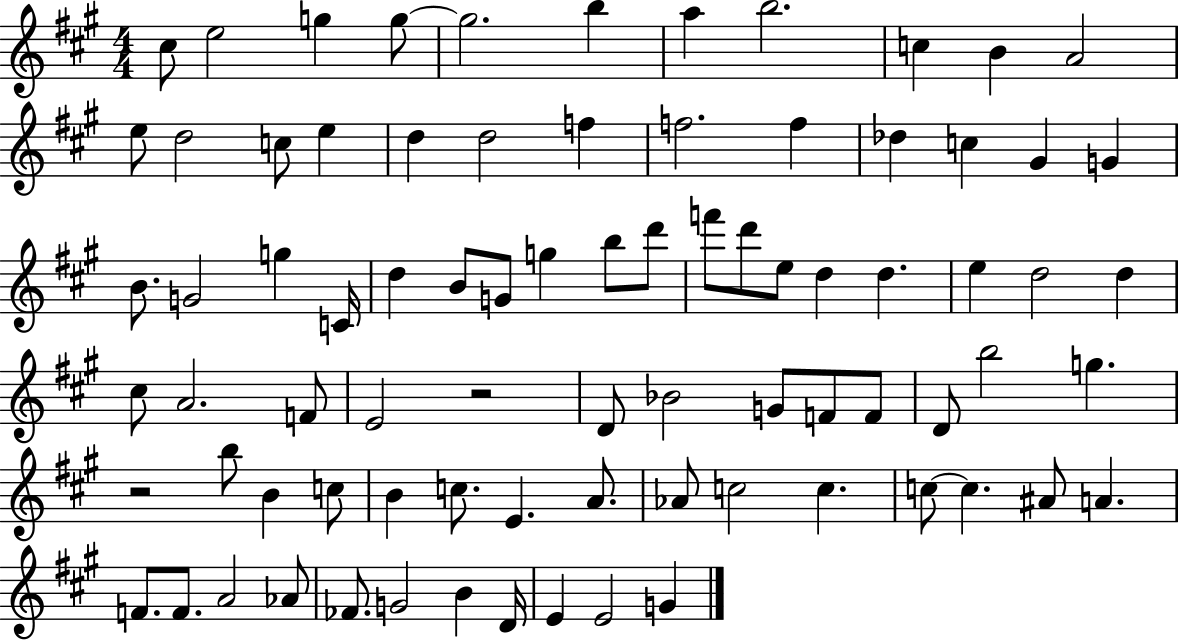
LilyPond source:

{
  \clef treble
  \numericTimeSignature
  \time 4/4
  \key a \major
  cis''8 e''2 g''4 g''8~ | g''2. b''4 | a''4 b''2. | c''4 b'4 a'2 | \break e''8 d''2 c''8 e''4 | d''4 d''2 f''4 | f''2. f''4 | des''4 c''4 gis'4 g'4 | \break b'8. g'2 g''4 c'16 | d''4 b'8 g'8 g''4 b''8 d'''8 | f'''8 d'''8 e''8 d''4 d''4. | e''4 d''2 d''4 | \break cis''8 a'2. f'8 | e'2 r2 | d'8 bes'2 g'8 f'8 f'8 | d'8 b''2 g''4. | \break r2 b''8 b'4 c''8 | b'4 c''8. e'4. a'8. | aes'8 c''2 c''4. | c''8~ c''4. ais'8 a'4. | \break f'8. f'8. a'2 aes'8 | fes'8. g'2 b'4 d'16 | e'4 e'2 g'4 | \bar "|."
}